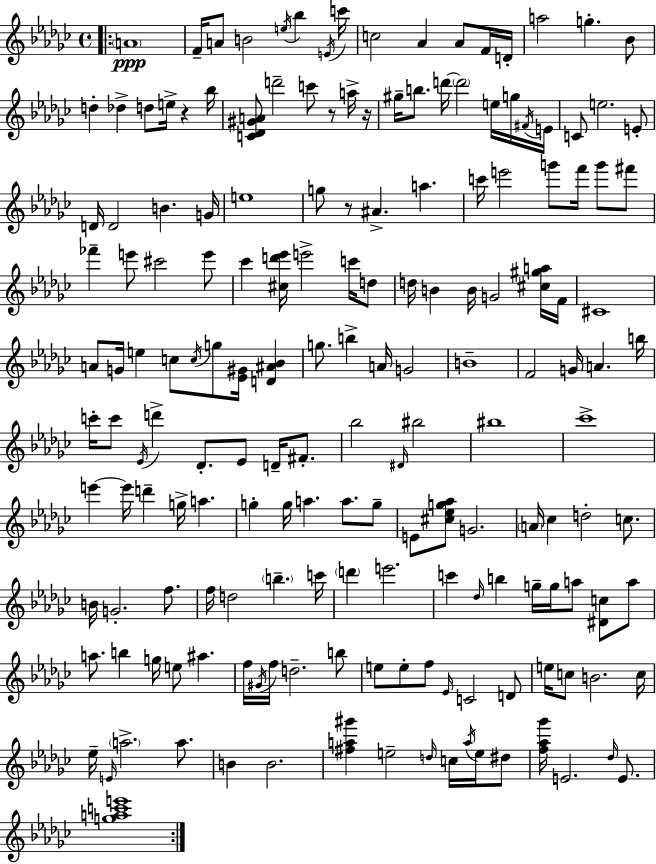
A4/w F4/s A4/e B4/h {E5/s} Bb5/q {E4/s} C6/s C5/h Ab4/q Ab4/e F4/s D4/s A5/h G5/q. Bb4/e D5/q Db5/q D5/e E5/s R/q Bb5/s [C4,Db4,G#4,A4]/e D6/h C6/e R/e A5/s R/s G#5/s B5/e. D6/s D6/h E5/s G5/s {F#4/s} E4/s C4/e E5/h. E4/e D4/s D4/h B4/q. G4/s E5/w G5/e R/e A#4/q. A5/q. C6/s E6/h G6/e F6/s G6/e F#6/e Fb6/q E6/e C#6/h E6/e Cb6/q [C#5,D6,Eb6]/s E6/h C6/s D5/e D5/s B4/q B4/s G4/h [C#5,G#5,A5]/s F4/s C#4/w A4/e G4/s E5/q C5/e {C5/s} G5/e [Eb4,G#4]/s [D4,A#4,Bb4]/q G5/e. B5/q A4/s G4/h B4/w F4/h G4/s A4/q. B5/s C6/s C6/e {Eb4/s} D6/q Db4/e. Eb4/e D4/s F#4/e. Bb5/h {D#4/s} B#5/h B#5/w Cb6/w E6/q E6/s D6/q G5/s A5/q. G5/q G5/s A5/q. A5/e. G5/e E4/e [C#5,Eb5,G5,Ab5]/e G4/h. A4/s Cb5/q D5/h C5/e. B4/s G4/h. F5/e. F5/s D5/h B5/q. C6/s D6/q E6/h. C6/q {Db5/s} B5/q G5/s G5/s A5/e [D#4,C5]/e A5/e A5/e. B5/q G5/s E5/e A#5/q. F5/s {G#4/s} F5/s D5/h. B5/e E5/e E5/e F5/e {Eb4/s} C4/h D4/e E5/s C5/e B4/h. C5/s Eb5/s {E4/s} A5/h. A5/e. B4/q B4/h. [F#5,A5,G#6]/q E5/h {D5/s} C5/s {A5/s} E5/s D#5/e [F5,Ab5,Gb6]/s E4/h. {Db5/s} E4/e. [G5,A5,C6,E6]/w